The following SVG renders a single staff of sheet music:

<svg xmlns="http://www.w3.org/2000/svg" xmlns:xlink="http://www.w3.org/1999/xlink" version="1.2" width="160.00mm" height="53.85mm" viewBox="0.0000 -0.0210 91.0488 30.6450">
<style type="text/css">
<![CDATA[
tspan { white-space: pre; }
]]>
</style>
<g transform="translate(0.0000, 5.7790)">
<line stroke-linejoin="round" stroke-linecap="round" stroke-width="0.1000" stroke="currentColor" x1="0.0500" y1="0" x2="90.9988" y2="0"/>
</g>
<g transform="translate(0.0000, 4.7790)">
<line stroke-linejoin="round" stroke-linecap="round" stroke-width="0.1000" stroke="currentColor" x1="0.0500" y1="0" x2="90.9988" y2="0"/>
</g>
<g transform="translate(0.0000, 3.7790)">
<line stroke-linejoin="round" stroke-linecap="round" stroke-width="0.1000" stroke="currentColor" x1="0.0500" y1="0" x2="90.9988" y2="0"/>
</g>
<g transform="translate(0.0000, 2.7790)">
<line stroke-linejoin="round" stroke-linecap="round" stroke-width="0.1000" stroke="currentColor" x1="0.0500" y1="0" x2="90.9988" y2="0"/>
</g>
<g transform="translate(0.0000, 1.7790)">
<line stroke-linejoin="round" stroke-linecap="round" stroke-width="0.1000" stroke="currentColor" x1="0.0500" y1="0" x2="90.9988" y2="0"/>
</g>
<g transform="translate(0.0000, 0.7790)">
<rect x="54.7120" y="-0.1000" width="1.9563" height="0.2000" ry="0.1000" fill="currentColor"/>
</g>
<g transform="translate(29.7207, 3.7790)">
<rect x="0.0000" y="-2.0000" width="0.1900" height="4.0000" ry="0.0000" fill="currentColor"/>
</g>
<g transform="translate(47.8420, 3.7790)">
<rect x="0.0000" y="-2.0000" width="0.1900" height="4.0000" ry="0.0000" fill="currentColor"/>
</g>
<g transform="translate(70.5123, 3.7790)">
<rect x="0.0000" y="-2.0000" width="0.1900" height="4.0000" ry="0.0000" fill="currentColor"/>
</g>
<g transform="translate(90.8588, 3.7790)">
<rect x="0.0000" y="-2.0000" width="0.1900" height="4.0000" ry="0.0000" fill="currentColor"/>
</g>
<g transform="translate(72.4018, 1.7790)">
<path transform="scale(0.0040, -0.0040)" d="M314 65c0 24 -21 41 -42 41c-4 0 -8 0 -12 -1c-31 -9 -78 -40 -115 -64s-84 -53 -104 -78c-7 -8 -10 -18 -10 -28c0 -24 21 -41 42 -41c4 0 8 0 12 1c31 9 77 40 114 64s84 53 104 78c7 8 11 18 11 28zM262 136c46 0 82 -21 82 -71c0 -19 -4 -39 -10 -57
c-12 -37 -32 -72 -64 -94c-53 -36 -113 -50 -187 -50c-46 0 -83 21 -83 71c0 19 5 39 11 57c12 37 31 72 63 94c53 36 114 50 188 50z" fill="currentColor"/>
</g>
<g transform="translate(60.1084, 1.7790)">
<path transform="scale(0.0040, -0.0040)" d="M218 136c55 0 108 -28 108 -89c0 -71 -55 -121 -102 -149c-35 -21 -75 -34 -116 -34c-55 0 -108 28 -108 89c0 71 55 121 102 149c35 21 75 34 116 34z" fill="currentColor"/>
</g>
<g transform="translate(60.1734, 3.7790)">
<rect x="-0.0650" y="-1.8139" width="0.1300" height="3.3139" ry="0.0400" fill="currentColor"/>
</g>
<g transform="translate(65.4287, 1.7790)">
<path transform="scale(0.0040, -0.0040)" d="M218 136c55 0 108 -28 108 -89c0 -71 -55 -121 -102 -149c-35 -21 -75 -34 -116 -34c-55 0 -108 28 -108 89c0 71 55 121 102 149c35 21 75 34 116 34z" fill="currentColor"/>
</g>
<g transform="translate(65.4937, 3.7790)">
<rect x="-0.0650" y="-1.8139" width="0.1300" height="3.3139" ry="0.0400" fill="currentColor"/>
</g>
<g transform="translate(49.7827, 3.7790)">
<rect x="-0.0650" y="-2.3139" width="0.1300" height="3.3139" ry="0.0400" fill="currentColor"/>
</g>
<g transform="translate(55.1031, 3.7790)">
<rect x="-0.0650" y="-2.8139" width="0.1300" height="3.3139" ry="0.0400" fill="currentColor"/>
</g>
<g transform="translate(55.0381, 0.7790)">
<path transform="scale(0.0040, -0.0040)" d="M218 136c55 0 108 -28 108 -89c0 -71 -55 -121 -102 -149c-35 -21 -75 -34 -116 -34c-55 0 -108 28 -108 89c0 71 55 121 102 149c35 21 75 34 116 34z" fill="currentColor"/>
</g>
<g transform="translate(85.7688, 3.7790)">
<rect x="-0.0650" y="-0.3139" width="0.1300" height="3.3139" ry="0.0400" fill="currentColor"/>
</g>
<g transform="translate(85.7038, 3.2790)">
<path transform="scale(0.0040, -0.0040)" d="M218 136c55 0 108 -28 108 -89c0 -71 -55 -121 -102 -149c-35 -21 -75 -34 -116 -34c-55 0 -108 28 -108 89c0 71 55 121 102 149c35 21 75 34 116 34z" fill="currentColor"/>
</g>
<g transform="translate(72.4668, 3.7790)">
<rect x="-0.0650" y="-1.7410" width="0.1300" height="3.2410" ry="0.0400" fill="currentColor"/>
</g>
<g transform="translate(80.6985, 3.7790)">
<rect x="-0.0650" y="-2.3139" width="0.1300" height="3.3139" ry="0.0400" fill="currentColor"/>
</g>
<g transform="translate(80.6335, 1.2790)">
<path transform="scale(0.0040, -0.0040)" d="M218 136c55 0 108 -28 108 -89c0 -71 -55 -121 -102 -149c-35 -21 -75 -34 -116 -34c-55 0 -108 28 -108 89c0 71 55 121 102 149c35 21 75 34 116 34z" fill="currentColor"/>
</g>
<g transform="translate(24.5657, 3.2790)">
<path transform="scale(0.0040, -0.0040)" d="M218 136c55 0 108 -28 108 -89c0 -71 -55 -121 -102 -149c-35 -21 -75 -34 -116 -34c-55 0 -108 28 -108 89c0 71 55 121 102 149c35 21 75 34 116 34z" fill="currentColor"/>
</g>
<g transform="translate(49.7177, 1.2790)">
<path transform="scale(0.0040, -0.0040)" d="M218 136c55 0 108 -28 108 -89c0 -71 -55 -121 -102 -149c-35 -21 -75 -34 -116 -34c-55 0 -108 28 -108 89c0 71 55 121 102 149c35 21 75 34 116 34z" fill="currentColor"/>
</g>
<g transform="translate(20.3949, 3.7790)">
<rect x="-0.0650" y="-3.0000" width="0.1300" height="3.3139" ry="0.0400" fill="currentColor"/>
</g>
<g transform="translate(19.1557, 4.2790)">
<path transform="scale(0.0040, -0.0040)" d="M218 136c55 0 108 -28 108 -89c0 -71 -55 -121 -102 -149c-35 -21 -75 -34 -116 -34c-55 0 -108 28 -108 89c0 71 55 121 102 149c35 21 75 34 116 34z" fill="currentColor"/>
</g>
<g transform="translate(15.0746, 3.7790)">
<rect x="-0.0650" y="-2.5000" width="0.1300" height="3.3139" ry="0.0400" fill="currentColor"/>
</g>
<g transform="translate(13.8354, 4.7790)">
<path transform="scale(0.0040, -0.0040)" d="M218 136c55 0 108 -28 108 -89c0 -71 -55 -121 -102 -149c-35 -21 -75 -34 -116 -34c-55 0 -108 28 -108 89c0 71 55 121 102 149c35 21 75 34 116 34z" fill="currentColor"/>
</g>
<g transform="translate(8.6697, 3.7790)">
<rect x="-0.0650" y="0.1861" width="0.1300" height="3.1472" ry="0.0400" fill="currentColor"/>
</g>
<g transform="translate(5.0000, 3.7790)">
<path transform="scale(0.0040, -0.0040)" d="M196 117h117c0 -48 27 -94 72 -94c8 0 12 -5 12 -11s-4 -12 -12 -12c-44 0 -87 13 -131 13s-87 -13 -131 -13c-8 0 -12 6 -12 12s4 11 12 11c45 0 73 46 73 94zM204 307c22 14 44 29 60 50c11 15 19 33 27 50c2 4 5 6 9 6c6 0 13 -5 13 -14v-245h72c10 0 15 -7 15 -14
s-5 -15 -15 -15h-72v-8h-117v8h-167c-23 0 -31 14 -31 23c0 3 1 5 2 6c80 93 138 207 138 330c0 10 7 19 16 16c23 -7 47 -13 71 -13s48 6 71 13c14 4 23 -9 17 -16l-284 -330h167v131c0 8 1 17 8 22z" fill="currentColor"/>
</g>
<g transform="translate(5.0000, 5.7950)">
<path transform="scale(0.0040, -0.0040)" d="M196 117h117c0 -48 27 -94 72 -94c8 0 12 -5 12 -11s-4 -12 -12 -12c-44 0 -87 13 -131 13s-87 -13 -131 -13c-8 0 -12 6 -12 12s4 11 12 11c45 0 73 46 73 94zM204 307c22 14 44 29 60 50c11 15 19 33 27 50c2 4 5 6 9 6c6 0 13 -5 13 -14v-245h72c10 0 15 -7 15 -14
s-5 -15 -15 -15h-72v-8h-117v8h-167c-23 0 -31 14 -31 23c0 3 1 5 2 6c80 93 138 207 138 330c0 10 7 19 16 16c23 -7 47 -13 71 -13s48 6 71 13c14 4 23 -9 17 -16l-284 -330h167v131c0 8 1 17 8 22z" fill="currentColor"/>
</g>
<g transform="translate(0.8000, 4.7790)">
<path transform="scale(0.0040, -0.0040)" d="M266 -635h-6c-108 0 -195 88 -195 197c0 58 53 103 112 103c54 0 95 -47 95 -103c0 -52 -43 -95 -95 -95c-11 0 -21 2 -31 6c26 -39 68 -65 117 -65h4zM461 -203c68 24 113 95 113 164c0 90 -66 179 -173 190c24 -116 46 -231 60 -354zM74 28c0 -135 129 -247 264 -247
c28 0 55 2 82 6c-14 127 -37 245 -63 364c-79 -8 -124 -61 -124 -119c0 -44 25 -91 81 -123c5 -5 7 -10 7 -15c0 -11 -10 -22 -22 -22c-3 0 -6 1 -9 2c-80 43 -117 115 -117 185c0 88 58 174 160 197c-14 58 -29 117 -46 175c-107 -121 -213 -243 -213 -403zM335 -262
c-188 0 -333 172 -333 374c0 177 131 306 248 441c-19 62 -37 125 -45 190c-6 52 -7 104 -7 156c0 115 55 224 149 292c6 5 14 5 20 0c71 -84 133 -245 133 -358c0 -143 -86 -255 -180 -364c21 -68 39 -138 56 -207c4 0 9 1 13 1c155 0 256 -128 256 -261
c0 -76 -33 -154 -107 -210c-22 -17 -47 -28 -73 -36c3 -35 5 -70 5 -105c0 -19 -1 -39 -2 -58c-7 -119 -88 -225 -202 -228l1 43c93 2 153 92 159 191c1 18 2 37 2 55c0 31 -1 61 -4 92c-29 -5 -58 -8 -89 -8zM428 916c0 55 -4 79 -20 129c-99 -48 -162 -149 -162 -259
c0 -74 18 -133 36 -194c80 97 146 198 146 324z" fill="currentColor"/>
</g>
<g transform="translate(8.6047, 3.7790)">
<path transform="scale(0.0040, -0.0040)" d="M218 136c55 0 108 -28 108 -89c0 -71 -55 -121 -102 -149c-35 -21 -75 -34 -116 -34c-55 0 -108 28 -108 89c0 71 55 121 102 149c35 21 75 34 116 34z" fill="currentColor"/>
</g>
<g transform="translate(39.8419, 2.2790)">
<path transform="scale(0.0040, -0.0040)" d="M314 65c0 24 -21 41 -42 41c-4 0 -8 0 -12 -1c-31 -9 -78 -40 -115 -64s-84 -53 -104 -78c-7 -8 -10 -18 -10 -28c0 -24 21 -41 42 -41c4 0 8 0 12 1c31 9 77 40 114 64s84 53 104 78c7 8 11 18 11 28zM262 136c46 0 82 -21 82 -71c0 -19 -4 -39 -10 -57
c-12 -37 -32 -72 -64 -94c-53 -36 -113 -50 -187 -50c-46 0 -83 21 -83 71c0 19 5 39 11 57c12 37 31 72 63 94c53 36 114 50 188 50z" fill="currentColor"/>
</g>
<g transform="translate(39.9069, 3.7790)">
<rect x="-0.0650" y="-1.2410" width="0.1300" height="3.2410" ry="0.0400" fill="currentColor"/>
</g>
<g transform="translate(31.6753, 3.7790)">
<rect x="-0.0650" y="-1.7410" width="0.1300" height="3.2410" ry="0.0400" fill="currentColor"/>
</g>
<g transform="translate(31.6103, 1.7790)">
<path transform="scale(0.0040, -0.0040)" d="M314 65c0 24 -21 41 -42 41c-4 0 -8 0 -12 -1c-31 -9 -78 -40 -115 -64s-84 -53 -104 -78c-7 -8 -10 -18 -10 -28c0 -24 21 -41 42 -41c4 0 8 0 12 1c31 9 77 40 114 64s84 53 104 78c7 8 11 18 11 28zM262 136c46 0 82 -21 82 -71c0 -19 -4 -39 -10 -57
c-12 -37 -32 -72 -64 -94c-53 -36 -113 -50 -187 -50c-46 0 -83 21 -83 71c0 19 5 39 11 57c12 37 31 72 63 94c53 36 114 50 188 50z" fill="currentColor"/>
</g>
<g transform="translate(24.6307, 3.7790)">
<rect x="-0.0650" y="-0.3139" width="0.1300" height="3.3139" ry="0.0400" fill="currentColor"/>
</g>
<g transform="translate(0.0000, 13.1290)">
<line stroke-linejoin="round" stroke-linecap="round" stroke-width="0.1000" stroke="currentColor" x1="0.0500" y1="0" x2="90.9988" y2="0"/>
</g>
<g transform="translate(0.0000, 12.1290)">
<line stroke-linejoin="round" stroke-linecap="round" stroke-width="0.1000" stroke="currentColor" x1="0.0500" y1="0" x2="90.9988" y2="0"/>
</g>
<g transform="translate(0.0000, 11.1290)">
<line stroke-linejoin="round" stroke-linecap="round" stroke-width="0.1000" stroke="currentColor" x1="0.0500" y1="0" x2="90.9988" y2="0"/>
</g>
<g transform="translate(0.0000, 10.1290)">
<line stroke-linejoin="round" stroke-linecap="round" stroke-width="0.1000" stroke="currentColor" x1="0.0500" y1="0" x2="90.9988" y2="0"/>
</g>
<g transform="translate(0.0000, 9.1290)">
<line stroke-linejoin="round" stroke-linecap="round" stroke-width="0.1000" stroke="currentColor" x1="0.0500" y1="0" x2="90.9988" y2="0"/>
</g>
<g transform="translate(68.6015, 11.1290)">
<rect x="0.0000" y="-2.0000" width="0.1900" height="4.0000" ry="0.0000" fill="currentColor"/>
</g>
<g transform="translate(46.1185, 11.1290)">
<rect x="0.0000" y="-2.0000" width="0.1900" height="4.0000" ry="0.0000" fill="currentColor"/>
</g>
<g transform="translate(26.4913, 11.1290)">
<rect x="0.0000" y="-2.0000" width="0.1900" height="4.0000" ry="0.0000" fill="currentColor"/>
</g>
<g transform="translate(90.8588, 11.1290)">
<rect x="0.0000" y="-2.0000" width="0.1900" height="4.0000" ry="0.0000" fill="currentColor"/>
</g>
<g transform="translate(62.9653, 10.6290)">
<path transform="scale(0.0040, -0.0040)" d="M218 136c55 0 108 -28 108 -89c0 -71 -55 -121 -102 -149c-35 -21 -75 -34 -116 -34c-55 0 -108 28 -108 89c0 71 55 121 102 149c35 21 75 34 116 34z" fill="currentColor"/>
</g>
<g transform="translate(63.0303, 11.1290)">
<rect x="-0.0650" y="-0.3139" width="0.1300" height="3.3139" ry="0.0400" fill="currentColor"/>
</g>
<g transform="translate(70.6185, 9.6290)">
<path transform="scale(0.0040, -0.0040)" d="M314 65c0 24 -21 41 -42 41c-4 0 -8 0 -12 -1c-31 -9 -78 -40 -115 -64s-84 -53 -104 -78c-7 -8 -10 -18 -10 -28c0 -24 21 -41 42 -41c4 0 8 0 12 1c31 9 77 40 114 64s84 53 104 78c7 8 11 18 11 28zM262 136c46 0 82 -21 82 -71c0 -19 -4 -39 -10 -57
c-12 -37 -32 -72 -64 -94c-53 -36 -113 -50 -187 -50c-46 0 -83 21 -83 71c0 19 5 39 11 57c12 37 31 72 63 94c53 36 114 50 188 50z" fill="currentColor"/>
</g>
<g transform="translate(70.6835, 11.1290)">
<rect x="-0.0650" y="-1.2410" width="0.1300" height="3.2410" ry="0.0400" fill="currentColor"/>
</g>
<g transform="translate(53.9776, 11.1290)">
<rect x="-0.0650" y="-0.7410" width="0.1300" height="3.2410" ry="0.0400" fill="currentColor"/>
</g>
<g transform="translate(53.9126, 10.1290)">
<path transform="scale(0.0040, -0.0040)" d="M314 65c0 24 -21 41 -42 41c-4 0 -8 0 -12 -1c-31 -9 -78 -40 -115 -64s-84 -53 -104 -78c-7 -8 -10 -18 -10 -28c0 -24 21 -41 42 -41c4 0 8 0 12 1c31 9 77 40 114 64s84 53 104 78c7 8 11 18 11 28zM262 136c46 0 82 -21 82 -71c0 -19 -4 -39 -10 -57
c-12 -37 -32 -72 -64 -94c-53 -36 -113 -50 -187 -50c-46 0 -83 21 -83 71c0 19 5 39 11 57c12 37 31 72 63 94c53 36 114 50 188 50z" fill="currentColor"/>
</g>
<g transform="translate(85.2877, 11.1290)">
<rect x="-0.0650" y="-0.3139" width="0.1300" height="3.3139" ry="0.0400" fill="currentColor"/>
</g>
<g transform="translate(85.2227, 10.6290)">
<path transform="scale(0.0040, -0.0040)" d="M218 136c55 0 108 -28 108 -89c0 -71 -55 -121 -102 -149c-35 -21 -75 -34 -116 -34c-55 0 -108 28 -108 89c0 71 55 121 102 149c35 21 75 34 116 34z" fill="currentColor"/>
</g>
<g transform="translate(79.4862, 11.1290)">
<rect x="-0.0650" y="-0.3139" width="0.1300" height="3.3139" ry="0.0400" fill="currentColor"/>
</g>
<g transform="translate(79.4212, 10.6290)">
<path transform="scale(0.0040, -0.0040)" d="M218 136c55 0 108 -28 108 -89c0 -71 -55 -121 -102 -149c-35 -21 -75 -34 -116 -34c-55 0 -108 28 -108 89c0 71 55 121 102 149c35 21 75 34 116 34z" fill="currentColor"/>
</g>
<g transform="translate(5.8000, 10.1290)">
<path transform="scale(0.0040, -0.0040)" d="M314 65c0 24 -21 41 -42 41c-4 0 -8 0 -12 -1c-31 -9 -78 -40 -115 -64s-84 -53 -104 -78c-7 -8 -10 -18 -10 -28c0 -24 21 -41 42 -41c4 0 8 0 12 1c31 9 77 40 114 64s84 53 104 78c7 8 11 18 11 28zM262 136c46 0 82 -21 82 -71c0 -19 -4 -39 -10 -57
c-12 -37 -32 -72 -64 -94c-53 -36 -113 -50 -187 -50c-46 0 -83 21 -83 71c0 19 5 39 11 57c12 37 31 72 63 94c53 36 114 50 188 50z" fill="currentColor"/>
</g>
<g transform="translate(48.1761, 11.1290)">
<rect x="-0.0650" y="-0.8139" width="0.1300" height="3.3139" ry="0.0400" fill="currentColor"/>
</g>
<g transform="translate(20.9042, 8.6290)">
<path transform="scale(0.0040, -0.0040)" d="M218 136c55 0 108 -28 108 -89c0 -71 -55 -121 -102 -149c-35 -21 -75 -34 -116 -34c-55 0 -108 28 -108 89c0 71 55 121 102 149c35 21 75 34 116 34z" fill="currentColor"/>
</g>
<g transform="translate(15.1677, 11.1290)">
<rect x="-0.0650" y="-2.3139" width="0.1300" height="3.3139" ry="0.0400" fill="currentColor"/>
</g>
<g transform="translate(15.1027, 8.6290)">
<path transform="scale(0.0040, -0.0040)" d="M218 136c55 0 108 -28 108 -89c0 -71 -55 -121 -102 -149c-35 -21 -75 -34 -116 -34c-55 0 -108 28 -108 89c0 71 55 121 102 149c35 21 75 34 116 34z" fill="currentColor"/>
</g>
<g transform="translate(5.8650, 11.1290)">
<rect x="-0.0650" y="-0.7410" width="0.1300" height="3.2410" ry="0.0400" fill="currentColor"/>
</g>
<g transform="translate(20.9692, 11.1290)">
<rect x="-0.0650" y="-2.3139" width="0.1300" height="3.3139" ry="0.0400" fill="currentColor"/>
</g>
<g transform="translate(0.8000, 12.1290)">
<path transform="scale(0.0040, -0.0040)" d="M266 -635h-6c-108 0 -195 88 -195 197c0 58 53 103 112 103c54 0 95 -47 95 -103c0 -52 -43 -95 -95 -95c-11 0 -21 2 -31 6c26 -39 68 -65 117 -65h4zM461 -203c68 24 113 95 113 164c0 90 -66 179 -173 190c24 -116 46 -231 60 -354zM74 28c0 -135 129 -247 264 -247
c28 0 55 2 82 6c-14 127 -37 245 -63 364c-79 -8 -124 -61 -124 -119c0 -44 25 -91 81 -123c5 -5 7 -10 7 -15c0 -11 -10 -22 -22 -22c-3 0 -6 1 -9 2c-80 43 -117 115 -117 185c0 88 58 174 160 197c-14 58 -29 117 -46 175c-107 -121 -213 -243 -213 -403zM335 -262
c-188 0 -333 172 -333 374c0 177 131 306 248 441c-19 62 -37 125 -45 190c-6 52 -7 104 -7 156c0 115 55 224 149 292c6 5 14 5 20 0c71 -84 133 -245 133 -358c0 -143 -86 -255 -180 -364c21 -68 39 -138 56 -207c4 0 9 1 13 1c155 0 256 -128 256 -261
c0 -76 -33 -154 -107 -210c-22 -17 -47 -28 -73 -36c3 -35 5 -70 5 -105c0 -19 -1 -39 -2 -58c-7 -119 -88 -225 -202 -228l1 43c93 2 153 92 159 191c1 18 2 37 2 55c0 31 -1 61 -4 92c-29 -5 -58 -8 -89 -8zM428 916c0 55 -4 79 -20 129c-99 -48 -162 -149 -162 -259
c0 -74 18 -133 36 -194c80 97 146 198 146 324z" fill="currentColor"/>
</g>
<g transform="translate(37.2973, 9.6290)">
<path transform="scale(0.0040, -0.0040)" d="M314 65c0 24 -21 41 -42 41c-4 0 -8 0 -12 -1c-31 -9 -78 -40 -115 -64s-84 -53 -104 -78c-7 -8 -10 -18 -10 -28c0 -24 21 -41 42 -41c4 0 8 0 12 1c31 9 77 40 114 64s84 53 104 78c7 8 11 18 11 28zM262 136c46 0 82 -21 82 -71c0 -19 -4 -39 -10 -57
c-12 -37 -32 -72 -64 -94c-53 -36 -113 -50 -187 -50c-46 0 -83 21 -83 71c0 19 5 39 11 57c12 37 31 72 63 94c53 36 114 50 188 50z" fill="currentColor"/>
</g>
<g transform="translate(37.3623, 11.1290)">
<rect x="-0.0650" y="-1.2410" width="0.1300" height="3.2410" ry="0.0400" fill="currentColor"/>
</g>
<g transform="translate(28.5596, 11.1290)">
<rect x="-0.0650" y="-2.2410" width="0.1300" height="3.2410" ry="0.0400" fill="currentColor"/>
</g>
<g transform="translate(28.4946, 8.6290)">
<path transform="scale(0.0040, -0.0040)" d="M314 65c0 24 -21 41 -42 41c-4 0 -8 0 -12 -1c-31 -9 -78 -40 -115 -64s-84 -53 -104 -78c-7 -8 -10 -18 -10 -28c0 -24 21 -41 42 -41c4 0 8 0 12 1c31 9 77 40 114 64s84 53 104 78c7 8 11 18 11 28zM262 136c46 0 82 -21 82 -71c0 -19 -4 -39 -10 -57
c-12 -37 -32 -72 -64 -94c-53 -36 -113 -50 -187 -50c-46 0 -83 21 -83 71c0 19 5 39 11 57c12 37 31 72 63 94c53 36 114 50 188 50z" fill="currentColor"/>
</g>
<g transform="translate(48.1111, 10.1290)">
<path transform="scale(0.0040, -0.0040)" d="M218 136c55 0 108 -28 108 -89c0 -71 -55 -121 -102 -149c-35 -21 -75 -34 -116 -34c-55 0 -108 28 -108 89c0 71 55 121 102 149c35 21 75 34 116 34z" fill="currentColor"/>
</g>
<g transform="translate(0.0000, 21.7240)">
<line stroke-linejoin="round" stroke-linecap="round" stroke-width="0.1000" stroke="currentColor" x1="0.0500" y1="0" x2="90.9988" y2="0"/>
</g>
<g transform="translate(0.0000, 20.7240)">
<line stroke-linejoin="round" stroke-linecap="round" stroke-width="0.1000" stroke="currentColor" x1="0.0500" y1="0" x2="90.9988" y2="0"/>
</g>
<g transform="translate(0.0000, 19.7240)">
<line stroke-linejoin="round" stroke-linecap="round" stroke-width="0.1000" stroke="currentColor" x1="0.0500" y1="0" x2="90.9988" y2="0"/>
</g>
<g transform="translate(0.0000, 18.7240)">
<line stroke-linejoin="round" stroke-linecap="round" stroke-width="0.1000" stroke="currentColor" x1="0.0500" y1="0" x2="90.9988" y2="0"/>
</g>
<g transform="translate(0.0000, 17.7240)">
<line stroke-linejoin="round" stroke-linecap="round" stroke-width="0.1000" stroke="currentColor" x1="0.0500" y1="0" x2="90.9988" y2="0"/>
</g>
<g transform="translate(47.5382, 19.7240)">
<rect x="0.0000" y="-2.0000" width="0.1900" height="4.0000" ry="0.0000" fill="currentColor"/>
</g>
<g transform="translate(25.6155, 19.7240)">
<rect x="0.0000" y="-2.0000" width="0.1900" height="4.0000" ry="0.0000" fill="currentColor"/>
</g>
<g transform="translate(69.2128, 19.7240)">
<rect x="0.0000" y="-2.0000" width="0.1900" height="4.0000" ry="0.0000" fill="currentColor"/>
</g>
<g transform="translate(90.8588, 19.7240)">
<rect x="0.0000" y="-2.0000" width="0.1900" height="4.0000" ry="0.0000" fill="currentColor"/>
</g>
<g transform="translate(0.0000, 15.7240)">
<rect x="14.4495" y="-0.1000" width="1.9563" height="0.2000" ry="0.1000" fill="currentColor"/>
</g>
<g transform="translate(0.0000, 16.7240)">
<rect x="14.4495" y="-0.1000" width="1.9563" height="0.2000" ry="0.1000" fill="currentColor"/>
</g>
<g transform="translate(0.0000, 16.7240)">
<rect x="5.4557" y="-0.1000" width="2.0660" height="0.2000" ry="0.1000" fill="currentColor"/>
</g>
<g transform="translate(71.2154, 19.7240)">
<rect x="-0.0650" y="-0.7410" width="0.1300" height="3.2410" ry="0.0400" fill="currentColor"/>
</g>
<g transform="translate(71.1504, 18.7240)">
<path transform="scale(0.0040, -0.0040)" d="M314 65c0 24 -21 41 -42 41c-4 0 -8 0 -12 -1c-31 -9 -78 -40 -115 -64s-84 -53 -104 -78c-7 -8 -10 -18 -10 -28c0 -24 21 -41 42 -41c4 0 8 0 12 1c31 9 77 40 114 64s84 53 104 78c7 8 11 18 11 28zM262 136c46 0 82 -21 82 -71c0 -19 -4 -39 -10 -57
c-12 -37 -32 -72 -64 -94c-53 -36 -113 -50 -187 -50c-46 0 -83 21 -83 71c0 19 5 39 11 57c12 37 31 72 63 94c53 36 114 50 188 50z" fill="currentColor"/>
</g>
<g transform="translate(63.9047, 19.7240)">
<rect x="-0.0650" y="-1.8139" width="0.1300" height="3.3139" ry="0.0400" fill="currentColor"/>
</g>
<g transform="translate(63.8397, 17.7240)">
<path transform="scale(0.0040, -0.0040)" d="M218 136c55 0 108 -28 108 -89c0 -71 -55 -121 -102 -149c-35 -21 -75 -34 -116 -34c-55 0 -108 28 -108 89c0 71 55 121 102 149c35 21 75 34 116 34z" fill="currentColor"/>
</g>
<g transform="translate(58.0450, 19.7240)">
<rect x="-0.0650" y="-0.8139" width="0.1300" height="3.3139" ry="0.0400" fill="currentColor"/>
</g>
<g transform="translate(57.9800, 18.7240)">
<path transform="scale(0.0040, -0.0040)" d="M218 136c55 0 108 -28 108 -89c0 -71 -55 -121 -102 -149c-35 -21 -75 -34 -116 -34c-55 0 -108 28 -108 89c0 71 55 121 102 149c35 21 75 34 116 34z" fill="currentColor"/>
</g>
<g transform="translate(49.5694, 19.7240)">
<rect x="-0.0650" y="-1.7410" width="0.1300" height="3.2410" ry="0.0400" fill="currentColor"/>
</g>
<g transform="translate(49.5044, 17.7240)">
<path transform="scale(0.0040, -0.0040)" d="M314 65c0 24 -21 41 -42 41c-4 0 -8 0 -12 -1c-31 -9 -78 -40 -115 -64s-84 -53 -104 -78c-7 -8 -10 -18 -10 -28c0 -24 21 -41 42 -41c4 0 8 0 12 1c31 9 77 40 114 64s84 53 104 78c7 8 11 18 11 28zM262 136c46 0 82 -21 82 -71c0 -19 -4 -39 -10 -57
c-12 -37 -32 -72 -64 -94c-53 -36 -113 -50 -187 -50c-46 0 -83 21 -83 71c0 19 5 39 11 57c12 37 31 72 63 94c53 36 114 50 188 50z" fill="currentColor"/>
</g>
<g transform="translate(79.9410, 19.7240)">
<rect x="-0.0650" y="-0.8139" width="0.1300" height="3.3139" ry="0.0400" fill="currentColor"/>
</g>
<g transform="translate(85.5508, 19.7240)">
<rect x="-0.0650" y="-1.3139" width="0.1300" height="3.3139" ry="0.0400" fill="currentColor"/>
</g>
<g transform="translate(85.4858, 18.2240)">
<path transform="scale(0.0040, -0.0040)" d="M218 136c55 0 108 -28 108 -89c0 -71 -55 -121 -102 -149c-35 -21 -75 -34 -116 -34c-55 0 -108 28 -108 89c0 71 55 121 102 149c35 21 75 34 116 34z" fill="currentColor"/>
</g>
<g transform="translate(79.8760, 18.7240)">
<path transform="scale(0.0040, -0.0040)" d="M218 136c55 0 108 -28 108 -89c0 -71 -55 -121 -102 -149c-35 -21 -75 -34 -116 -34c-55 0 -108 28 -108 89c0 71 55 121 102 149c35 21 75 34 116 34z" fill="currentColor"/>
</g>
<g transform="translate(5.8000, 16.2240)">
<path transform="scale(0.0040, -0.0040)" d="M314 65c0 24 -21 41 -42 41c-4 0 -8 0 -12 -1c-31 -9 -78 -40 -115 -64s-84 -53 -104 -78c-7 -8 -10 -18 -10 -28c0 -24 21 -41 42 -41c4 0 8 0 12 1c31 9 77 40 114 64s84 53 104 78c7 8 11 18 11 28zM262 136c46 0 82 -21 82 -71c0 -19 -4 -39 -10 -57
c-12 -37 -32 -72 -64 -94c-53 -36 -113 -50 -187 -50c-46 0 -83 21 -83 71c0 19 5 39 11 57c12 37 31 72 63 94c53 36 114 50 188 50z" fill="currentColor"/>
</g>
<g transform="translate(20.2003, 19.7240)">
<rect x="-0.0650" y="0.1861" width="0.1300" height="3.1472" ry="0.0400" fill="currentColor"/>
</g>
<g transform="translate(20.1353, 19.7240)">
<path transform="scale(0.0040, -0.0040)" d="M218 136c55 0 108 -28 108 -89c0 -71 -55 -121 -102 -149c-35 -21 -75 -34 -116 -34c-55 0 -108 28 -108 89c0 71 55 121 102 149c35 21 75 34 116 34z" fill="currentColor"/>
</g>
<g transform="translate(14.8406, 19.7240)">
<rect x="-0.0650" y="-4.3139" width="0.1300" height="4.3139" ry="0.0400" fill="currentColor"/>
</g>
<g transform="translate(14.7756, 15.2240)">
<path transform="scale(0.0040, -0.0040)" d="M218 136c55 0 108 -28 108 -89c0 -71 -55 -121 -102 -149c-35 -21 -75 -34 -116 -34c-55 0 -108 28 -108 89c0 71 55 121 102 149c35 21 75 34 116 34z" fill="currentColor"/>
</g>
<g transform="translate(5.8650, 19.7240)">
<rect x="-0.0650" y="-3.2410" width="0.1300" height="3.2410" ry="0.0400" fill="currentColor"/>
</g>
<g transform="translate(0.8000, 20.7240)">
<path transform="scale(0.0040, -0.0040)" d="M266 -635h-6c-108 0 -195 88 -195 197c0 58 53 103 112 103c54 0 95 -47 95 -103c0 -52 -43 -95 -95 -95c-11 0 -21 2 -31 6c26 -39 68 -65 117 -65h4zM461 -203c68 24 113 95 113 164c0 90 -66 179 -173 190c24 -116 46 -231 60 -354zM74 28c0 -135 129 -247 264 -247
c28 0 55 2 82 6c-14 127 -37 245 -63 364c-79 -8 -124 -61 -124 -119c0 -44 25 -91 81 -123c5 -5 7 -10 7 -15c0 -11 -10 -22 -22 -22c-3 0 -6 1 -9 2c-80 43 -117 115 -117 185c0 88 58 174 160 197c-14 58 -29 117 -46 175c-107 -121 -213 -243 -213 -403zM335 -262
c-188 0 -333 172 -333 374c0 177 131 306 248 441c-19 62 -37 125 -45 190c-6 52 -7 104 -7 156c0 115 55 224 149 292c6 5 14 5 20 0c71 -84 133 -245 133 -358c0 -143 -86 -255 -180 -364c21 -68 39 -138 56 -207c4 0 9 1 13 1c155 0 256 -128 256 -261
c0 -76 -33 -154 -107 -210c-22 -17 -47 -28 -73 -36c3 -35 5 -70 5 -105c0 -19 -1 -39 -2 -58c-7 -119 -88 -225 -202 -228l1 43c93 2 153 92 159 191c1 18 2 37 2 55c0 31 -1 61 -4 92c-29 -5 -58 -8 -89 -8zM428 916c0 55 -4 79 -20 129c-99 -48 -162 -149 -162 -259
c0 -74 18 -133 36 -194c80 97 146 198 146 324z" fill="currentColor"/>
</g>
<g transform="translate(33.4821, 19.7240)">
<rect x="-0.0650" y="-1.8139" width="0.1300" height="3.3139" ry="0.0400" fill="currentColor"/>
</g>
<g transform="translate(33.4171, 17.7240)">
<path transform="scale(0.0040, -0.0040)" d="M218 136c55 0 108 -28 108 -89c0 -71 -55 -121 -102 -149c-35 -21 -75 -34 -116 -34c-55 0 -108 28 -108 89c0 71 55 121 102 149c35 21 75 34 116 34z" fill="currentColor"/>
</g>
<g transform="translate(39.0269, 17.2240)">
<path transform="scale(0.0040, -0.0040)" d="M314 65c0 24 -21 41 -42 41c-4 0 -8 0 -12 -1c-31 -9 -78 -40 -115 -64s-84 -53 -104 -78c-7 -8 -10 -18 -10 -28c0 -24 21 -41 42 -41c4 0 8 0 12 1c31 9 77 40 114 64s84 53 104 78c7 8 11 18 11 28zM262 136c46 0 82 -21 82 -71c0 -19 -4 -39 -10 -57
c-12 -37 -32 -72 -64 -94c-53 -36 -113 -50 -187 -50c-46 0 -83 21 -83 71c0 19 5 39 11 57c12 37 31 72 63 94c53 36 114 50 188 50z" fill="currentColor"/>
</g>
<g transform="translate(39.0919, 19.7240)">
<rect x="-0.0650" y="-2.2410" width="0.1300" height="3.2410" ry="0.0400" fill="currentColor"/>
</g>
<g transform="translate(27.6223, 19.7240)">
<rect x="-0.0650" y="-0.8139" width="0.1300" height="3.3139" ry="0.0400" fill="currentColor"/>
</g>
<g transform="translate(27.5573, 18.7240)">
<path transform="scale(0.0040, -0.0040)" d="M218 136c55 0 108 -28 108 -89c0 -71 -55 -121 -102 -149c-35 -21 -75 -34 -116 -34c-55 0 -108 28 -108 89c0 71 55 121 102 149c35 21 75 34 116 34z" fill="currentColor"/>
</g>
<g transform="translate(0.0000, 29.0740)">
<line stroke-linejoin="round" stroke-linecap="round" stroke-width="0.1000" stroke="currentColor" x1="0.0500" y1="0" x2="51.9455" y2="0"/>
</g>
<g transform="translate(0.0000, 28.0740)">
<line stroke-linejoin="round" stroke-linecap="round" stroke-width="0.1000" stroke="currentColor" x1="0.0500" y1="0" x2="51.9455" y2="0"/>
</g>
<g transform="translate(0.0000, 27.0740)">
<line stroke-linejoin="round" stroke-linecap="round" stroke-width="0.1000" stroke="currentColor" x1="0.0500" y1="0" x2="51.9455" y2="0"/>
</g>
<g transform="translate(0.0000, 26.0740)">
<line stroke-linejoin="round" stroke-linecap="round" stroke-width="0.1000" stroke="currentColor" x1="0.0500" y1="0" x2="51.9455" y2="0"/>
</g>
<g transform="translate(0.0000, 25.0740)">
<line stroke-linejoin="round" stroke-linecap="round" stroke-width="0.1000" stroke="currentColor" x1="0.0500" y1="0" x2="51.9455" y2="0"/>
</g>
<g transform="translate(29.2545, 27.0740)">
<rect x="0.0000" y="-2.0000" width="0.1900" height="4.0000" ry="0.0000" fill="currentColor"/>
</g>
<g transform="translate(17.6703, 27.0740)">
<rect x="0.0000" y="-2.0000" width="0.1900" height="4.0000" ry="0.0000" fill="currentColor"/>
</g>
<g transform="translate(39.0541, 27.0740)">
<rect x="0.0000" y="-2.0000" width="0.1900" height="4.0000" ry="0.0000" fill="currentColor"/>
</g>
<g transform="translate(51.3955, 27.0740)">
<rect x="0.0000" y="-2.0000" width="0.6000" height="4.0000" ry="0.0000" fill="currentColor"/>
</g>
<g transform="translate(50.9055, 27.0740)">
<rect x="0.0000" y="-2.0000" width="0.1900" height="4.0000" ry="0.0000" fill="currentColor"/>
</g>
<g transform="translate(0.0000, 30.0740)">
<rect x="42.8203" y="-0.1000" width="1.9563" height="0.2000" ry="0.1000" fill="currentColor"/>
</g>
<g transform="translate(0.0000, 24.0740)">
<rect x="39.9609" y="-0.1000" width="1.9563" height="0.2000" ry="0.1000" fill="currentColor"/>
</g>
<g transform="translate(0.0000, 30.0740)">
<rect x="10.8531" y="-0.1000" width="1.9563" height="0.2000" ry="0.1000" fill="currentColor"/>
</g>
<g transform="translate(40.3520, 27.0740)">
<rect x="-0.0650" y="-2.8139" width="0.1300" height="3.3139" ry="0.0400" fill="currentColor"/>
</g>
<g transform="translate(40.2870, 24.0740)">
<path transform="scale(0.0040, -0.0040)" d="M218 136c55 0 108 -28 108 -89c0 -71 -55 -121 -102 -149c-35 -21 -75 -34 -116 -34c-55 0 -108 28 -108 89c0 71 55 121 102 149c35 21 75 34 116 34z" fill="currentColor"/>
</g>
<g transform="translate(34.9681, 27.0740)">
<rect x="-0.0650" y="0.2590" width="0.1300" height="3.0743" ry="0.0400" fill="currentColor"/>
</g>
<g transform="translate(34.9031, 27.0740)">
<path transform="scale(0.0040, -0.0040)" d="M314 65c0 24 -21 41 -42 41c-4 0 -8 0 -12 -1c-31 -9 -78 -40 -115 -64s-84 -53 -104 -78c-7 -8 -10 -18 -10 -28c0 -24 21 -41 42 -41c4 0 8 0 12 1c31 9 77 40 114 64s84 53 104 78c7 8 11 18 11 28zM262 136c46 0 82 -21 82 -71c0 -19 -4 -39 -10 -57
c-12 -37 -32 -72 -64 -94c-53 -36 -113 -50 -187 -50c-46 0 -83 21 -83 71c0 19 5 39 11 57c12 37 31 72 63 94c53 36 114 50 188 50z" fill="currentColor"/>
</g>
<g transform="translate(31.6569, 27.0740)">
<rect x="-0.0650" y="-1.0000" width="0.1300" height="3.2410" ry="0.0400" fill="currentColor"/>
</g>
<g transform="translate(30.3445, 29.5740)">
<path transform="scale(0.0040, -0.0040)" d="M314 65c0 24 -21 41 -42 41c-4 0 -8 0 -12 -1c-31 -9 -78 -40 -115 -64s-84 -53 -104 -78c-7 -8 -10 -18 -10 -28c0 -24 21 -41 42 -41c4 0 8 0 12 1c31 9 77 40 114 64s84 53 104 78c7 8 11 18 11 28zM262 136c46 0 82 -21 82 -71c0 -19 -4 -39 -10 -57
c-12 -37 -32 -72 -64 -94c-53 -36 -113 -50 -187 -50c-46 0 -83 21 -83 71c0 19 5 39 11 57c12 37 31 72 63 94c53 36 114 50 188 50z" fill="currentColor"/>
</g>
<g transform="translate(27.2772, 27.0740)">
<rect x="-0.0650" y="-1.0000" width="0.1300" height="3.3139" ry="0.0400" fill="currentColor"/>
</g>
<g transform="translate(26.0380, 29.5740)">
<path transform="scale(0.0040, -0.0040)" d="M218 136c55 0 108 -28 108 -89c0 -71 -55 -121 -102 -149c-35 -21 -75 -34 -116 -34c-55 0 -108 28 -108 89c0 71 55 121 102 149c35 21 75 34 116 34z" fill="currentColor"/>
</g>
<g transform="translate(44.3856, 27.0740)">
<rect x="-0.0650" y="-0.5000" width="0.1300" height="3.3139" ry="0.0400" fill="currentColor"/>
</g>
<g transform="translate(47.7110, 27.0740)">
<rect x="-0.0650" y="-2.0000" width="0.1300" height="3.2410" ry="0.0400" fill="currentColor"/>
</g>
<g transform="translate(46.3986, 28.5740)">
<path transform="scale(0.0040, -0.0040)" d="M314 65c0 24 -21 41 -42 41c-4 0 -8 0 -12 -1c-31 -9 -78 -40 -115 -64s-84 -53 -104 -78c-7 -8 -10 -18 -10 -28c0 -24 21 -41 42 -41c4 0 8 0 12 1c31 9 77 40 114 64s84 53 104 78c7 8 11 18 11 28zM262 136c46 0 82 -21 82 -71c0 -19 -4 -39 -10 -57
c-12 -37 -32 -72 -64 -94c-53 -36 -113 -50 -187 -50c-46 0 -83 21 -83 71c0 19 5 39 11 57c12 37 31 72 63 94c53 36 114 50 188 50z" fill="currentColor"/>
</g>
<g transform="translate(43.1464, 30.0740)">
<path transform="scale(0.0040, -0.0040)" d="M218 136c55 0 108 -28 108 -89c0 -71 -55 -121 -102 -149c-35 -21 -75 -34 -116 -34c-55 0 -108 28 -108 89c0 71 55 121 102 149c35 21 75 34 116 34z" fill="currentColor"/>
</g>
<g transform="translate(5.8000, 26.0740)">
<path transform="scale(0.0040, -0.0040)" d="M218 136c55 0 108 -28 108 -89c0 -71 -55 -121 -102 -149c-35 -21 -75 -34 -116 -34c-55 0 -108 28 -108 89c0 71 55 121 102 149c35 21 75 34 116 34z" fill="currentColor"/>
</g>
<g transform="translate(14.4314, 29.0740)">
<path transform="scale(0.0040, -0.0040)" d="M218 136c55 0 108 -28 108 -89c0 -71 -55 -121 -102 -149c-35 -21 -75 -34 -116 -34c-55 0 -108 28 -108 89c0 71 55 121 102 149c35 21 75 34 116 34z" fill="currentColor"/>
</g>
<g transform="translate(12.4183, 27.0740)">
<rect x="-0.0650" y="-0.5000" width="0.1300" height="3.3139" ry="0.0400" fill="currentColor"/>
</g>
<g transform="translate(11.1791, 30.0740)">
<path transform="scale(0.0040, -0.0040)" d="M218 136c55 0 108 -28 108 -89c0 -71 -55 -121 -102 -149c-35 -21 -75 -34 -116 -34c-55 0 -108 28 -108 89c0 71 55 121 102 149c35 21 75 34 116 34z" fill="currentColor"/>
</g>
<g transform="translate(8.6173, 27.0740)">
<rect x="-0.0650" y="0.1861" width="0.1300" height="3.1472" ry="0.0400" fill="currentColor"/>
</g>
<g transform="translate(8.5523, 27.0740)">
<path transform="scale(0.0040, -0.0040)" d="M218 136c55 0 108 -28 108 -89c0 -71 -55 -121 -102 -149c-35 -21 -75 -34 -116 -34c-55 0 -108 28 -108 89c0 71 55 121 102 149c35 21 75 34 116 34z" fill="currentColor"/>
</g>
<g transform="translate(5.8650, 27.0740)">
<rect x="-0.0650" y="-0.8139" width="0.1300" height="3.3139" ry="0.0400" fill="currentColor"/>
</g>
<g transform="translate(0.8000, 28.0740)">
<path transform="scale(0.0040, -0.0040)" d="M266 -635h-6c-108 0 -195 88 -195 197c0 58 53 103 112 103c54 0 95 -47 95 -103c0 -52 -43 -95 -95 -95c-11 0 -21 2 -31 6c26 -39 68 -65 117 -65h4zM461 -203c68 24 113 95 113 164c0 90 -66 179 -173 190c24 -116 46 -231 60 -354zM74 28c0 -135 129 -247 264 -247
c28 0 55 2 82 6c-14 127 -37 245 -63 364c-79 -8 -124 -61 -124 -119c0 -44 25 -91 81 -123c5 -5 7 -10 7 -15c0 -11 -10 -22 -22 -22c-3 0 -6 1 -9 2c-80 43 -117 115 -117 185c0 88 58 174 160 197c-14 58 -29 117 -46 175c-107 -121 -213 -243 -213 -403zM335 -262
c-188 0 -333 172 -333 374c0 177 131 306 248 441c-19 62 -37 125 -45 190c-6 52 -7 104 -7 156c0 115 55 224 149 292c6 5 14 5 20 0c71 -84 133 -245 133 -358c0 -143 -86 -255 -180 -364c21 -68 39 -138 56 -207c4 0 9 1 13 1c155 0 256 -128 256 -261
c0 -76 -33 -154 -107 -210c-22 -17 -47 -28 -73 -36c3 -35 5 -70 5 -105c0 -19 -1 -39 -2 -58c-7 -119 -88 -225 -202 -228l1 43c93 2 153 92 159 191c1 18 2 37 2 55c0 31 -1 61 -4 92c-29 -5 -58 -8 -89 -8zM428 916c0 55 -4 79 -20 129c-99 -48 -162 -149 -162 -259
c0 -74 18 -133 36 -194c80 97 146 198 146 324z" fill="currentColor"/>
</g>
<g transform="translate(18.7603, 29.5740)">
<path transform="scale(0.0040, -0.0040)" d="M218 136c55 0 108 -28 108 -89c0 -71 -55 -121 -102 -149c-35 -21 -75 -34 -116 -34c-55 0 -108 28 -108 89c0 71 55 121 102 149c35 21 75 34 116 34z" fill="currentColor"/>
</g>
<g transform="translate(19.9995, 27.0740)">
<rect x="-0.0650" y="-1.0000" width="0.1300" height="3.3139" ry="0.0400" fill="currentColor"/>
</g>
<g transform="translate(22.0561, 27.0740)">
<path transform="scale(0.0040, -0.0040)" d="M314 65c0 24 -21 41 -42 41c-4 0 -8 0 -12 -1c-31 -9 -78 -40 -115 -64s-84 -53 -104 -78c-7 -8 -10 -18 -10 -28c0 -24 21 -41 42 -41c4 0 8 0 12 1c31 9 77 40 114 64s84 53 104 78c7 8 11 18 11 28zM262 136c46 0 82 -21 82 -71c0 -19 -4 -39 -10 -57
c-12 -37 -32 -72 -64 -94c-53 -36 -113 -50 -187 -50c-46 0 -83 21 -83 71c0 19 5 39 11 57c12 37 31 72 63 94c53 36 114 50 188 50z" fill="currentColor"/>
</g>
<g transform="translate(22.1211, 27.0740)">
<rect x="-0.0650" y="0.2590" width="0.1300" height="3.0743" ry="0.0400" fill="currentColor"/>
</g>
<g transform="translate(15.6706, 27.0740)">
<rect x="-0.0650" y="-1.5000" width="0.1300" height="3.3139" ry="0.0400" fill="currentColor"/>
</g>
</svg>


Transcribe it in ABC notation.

X:1
T:
M:4/4
L:1/8
K:C
B2 G2 A2 c2 | f4 e4 | g2 a2 f2 f2 | f4 g2 c2 |
d4 g2 g2 | g4 e4 | d2 d4 c2 | e4 c2 c2 |
b4 d'2 B2 | d2 f2 g4 | f4 d2 f2 | d4 d2 e2 |
d2 B2 C2 E2 | D2 B4 D2 | D4 B4 | a2 C2 F4 |]